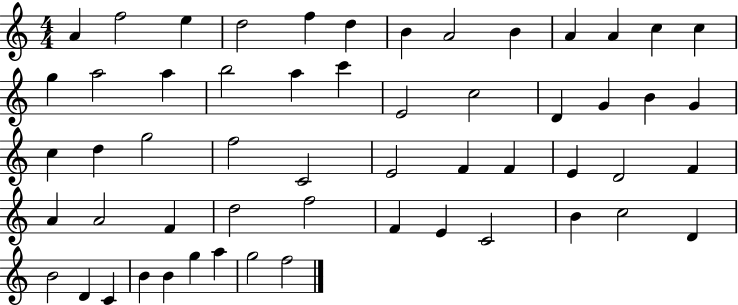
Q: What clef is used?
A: treble